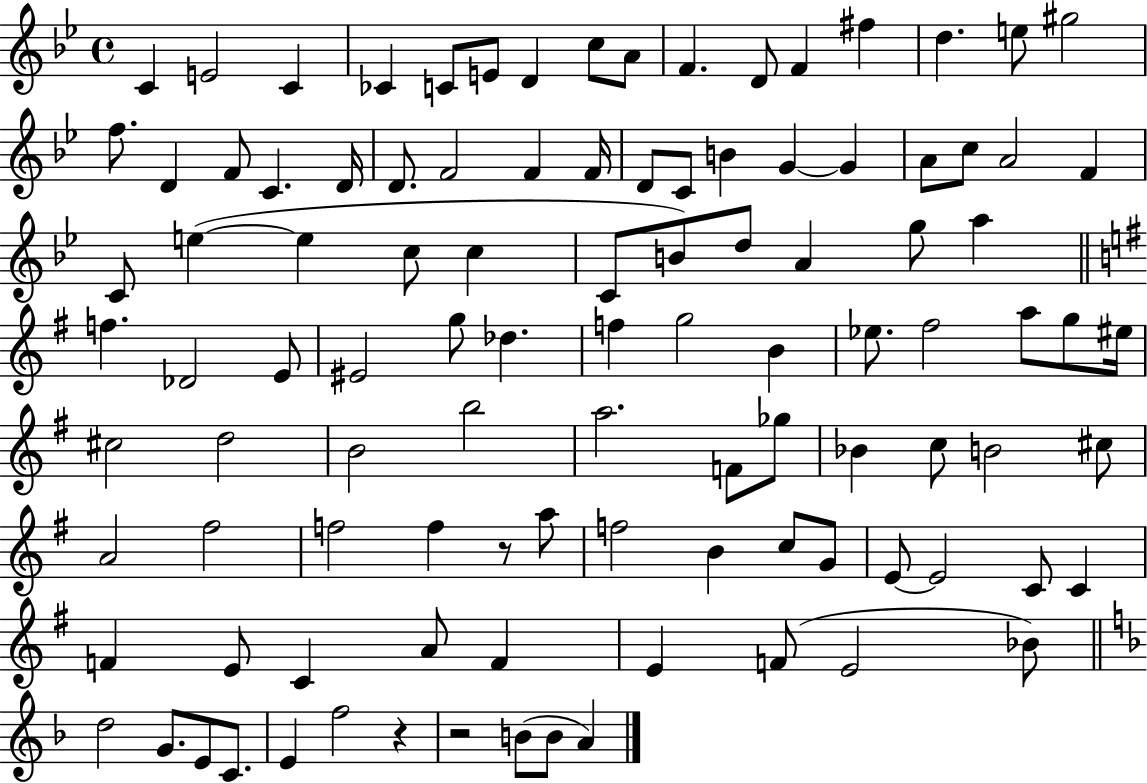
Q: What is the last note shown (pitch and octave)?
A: A4